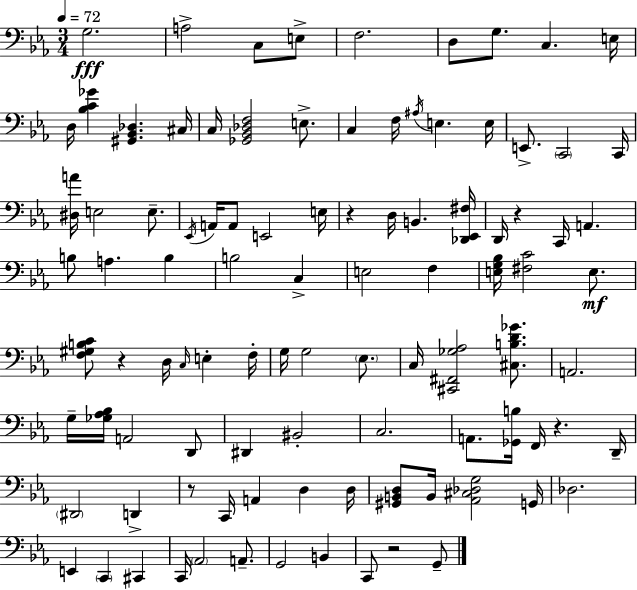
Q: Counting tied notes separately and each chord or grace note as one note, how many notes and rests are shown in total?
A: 98